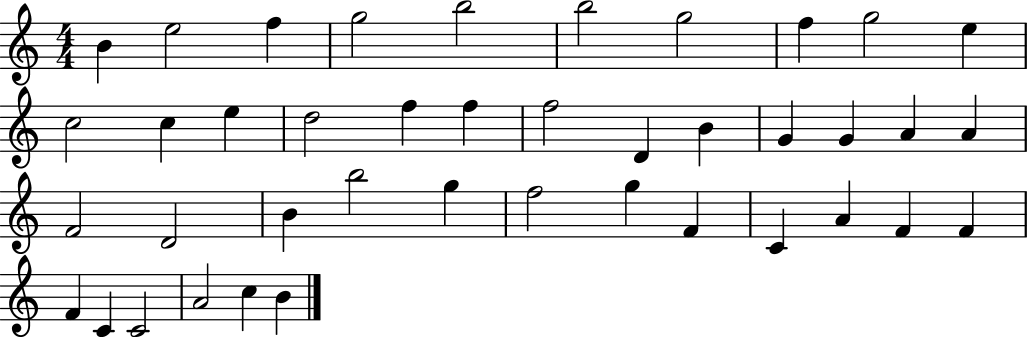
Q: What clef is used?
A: treble